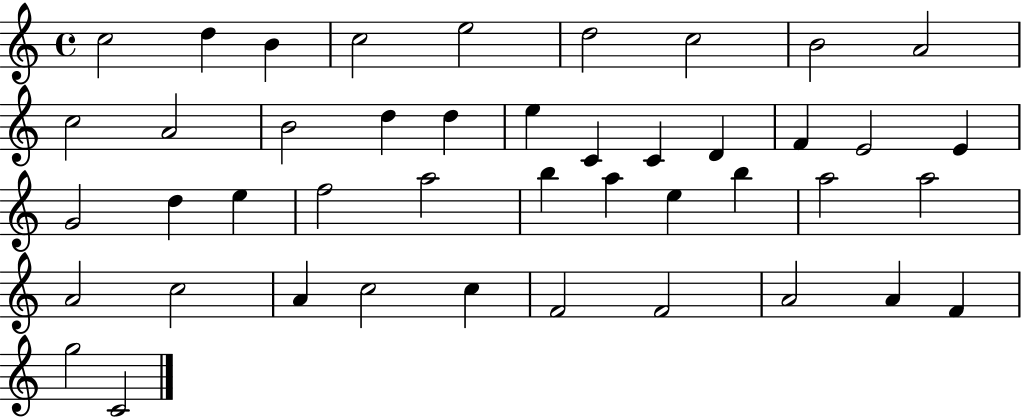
X:1
T:
M:C
L:1/8
K:C
c4 d2 B2 | c4 e4 | d4 c4 | B4 A4 |
c4 A4 | B4 d2 d2 | e2 C2 C2 D2 | F2 E4 E2 |
G4 d2 e2 | f4 a4 | b2 a2 e2 b2 | a4 a4 |
A4 c4 | A2 c4 c2 | F4 F4 | A4 A2 F2 |
g4 C4 |]